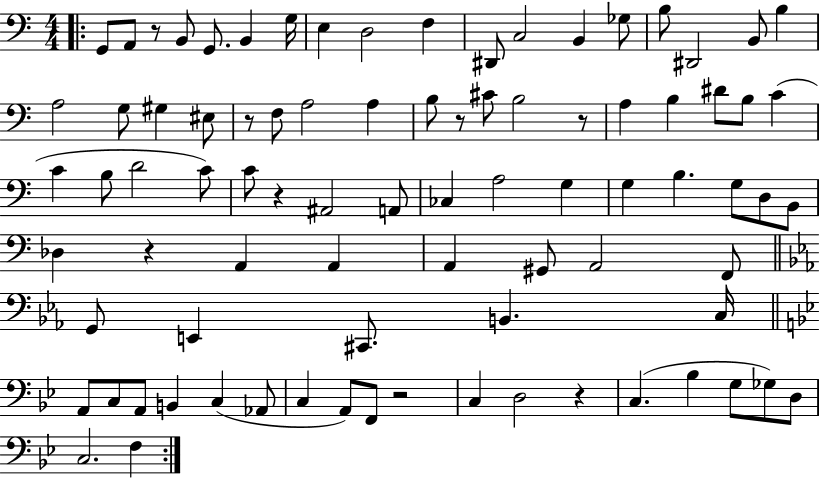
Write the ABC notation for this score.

X:1
T:
M:4/4
L:1/8
K:C clef=bass
|: G,, A,, z B,, G,,3/2 B,,2 G,/2 | E,2 D,4 F,2 | ^D,, C,4 B,,2 _G, | B, ^D,,4 B,, B,2 |
A,4 G, ^G,2 ^E, | z F, A,4 A,2 | B, z ^C B,4 z | A,2 B,2 ^D B, (C2 |
C2 B, D4 C) | C z2 ^A,,4 =A,, | _C,2 A,4 G,2 | G,2 B,3 G, D, B,, |
_D,2 z2 A,,2 A,,2 | A,,2 ^G,, A,,4 F,, ||
K:Eb clef=bass
G,, =E,,2 ^C,,3/2 =B,,3 =C,/2 ||
K:Bb clef=bass
A,, C, A,, =B,,2 (C,2 _A,, | C,2 A,,) F,, z4 | C,2 D,4 z2 | (C,3 B,2 G, _G,) D, |
C,6 F,2 :|